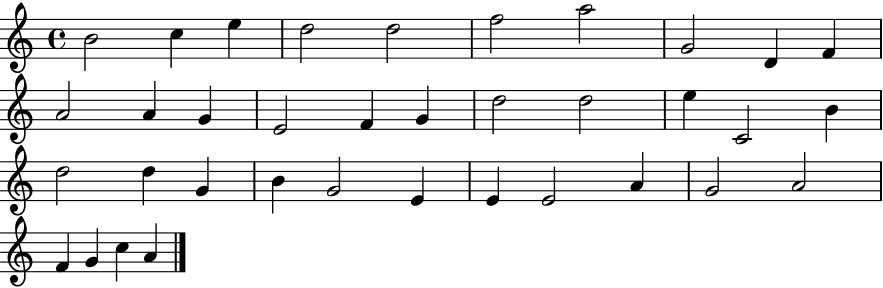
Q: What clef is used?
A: treble